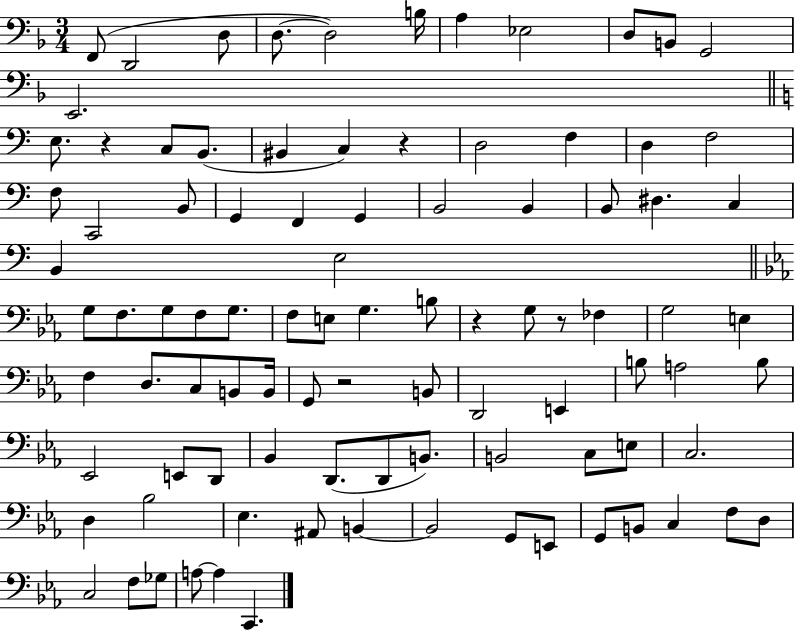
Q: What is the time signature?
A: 3/4